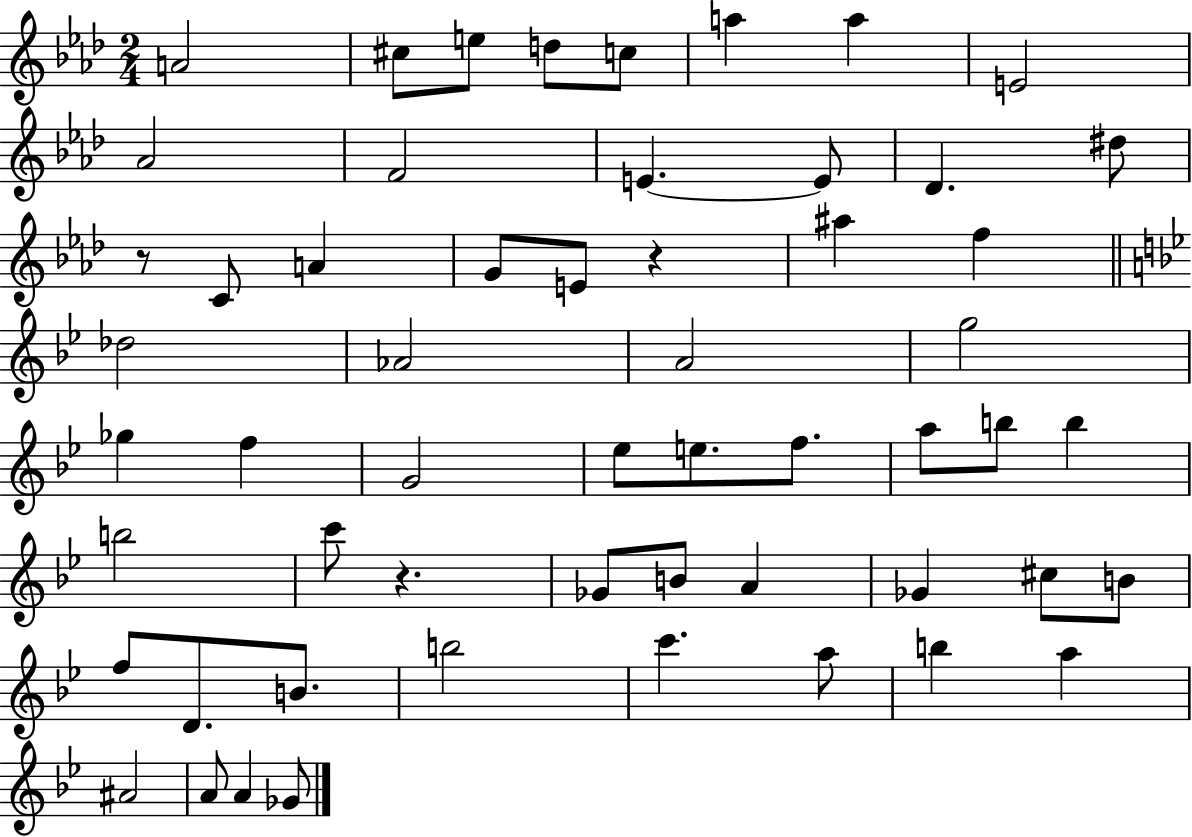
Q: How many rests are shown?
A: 3